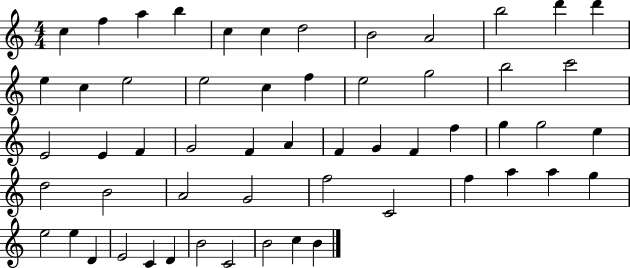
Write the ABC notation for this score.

X:1
T:
M:4/4
L:1/8
K:C
c2 f2 a2 b2 | c2 c2 d4 | B4 A4 | b4 d'2 d'2 |
e2 c2 e4 | e4 c2 f2 | e4 g4 | b4 c'4 |
E4 E2 F2 | G4 F2 A2 | F2 G2 F2 f2 | g2 g4 e2 |
d4 B4 | A4 G4 | f4 C4 | f2 a2 a2 g2 |
e4 e2 D2 | E4 C2 D2 | B4 C4 | B4 c2 B2 |]